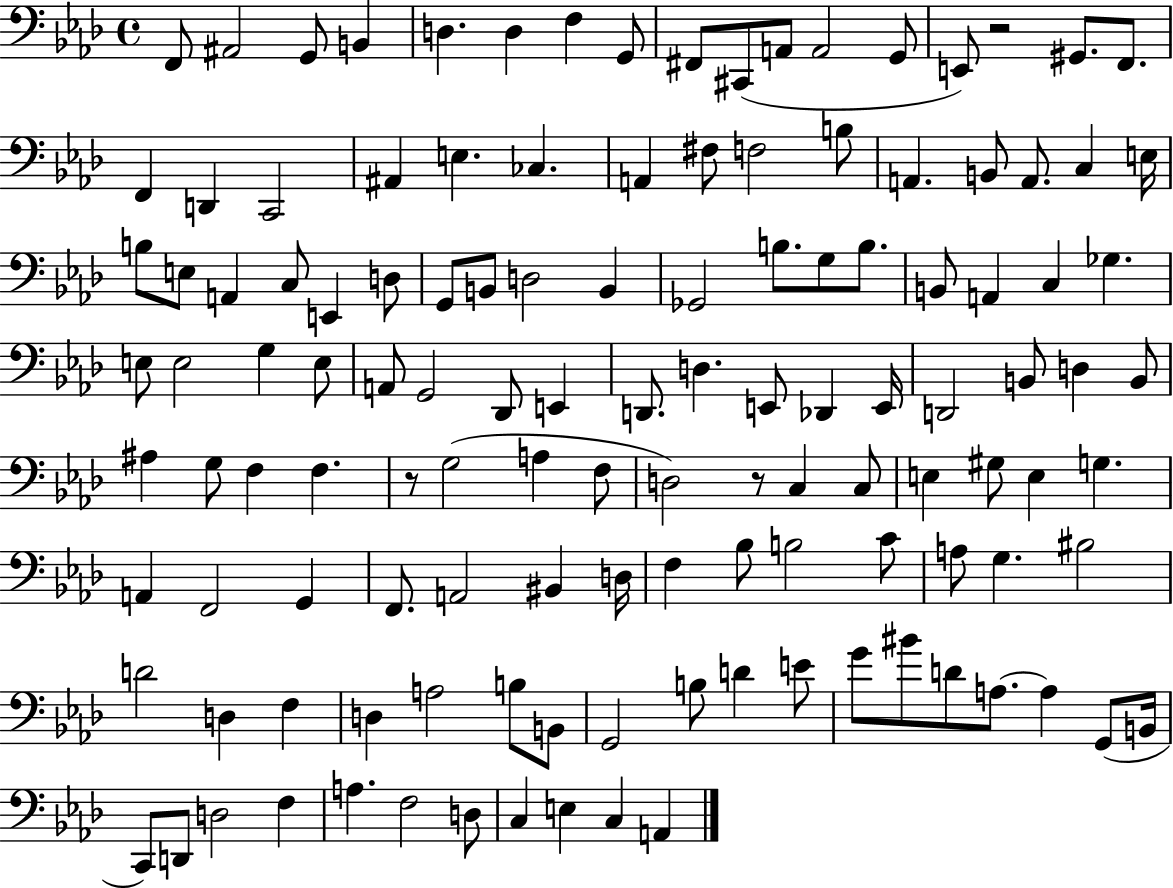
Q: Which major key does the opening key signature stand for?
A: Ab major